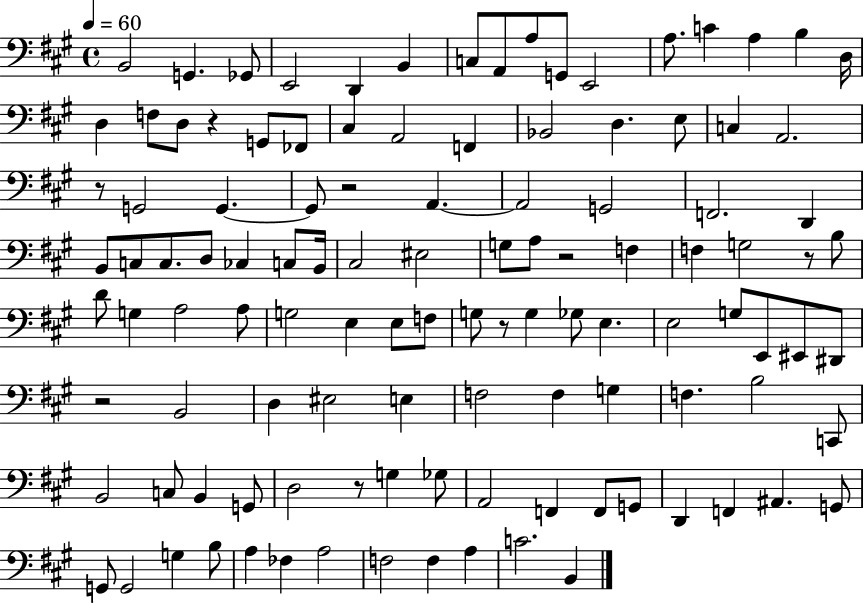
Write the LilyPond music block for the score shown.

{
  \clef bass
  \time 4/4
  \defaultTimeSignature
  \key a \major
  \tempo 4 = 60
  b,2 g,4. ges,8 | e,2 d,4 b,4 | c8 a,8 a8 g,8 e,2 | a8. c'4 a4 b4 d16 | \break d4 f8 d8 r4 g,8 fes,8 | cis4 a,2 f,4 | bes,2 d4. e8 | c4 a,2. | \break r8 g,2 g,4.~ | g,8 r2 a,4.~ | a,2 g,2 | f,2. d,4 | \break b,8 c8 c8. d8 ces4 c8 b,16 | cis2 eis2 | g8 a8 r2 f4 | f4 g2 r8 b8 | \break d'8 g4 a2 a8 | g2 e4 e8 f8 | g8 r8 g4 ges8 e4. | e2 g8 e,8 eis,8 dis,8 | \break r2 b,2 | d4 eis2 e4 | f2 f4 g4 | f4. b2 c,8 | \break b,2 c8 b,4 g,8 | d2 r8 g4 ges8 | a,2 f,4 f,8 g,8 | d,4 f,4 ais,4. g,8 | \break g,8 g,2 g4 b8 | a4 fes4 a2 | f2 f4 a4 | c'2. b,4 | \break \bar "|."
}